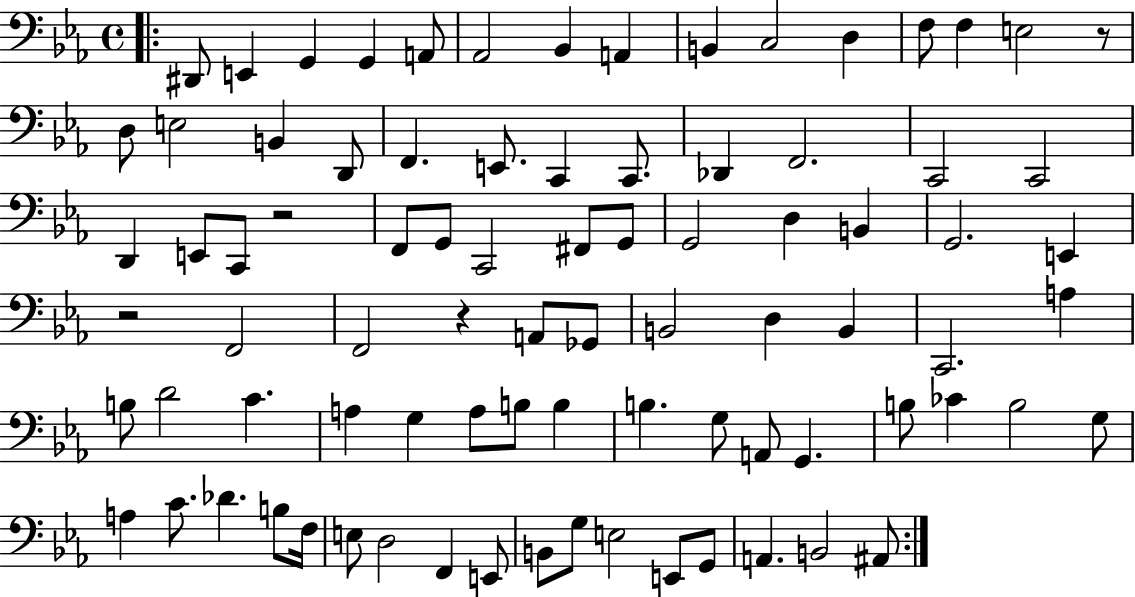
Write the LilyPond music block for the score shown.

{
  \clef bass
  \time 4/4
  \defaultTimeSignature
  \key ees \major
  \repeat volta 2 { \bar ".|:" dis,8 e,4 g,4 g,4 a,8 | aes,2 bes,4 a,4 | b,4 c2 d4 | f8 f4 e2 r8 | \break d8 e2 b,4 d,8 | f,4. e,8. c,4 c,8. | des,4 f,2. | c,2 c,2 | \break d,4 e,8 c,8 r2 | f,8 g,8 c,2 fis,8 g,8 | g,2 d4 b,4 | g,2. e,4 | \break r2 f,2 | f,2 r4 a,8 ges,8 | b,2 d4 b,4 | c,2. a4 | \break b8 d'2 c'4. | a4 g4 a8 b8 b4 | b4. g8 a,8 g,4. | b8 ces'4 b2 g8 | \break a4 c'8. des'4. b8 f16 | e8 d2 f,4 e,8 | b,8 g8 e2 e,8 g,8 | a,4. b,2 ais,8 | \break }
}